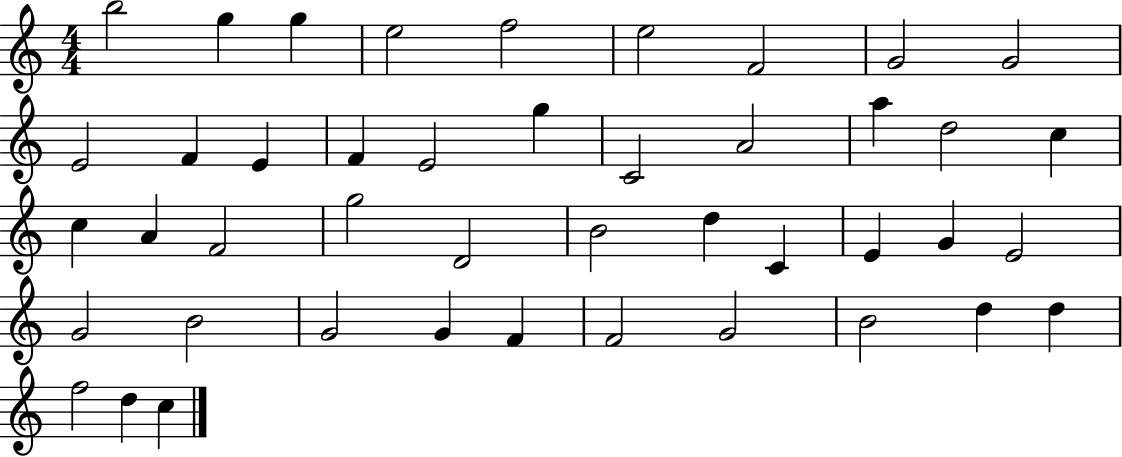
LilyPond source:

{
  \clef treble
  \numericTimeSignature
  \time 4/4
  \key c \major
  b''2 g''4 g''4 | e''2 f''2 | e''2 f'2 | g'2 g'2 | \break e'2 f'4 e'4 | f'4 e'2 g''4 | c'2 a'2 | a''4 d''2 c''4 | \break c''4 a'4 f'2 | g''2 d'2 | b'2 d''4 c'4 | e'4 g'4 e'2 | \break g'2 b'2 | g'2 g'4 f'4 | f'2 g'2 | b'2 d''4 d''4 | \break f''2 d''4 c''4 | \bar "|."
}